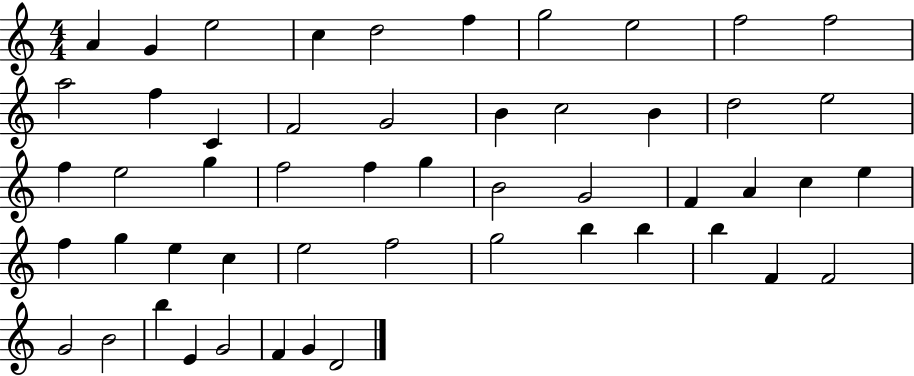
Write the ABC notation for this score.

X:1
T:
M:4/4
L:1/8
K:C
A2 G2 e4 | c2 d4 f2 | g4 e4 | f4 f4 |
a4 f2 C2 | F4 G4 | B2 c4 B2 | d4 e4 |
f2 e4 g2 | f4 f2 g2 | B4 G4 | F2 A2 c2 e2 |
f2 g2 e2 c2 | e4 f4 | g4 b2 b2 | b2 F2 F4 |
G4 B4 | b2 E2 G4 | F2 G2 D4 |]